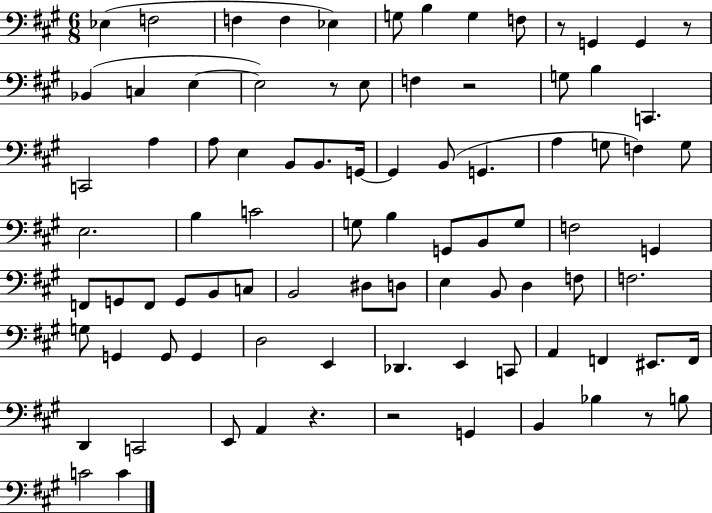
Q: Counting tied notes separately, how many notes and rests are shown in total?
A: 88